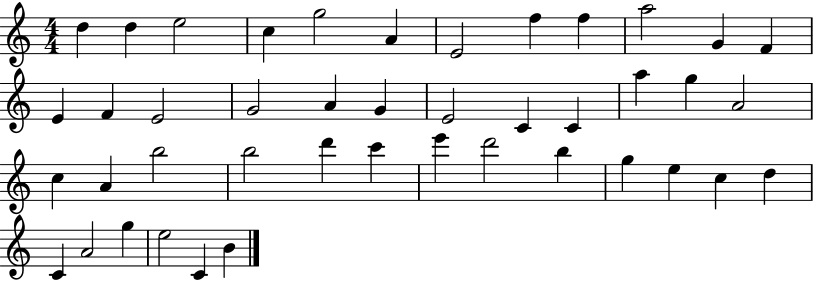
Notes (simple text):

D5/q D5/q E5/h C5/q G5/h A4/q E4/h F5/q F5/q A5/h G4/q F4/q E4/q F4/q E4/h G4/h A4/q G4/q E4/h C4/q C4/q A5/q G5/q A4/h C5/q A4/q B5/h B5/h D6/q C6/q E6/q D6/h B5/q G5/q E5/q C5/q D5/q C4/q A4/h G5/q E5/h C4/q B4/q